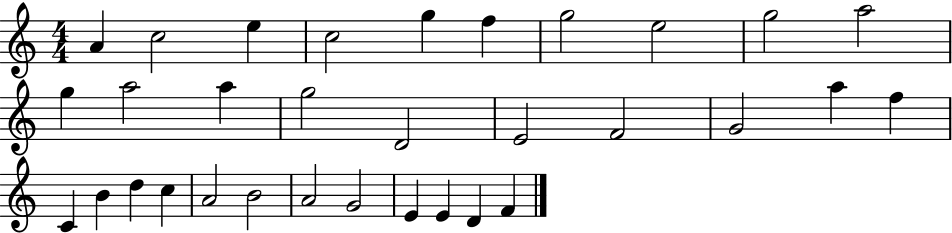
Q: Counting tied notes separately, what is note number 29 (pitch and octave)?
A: E4